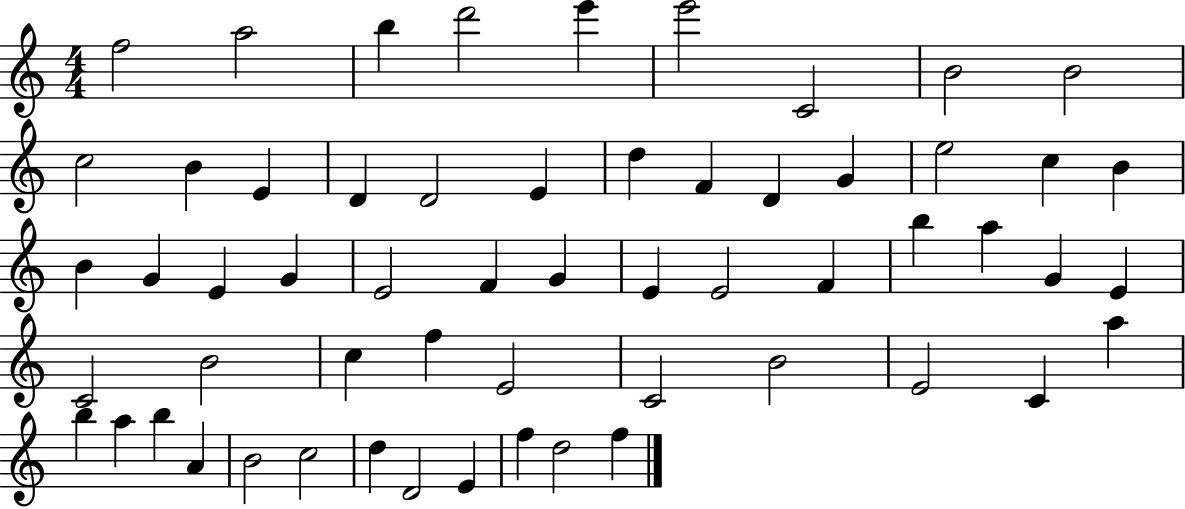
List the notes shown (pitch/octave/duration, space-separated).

F5/h A5/h B5/q D6/h E6/q E6/h C4/h B4/h B4/h C5/h B4/q E4/q D4/q D4/h E4/q D5/q F4/q D4/q G4/q E5/h C5/q B4/q B4/q G4/q E4/q G4/q E4/h F4/q G4/q E4/q E4/h F4/q B5/q A5/q G4/q E4/q C4/h B4/h C5/q F5/q E4/h C4/h B4/h E4/h C4/q A5/q B5/q A5/q B5/q A4/q B4/h C5/h D5/q D4/h E4/q F5/q D5/h F5/q